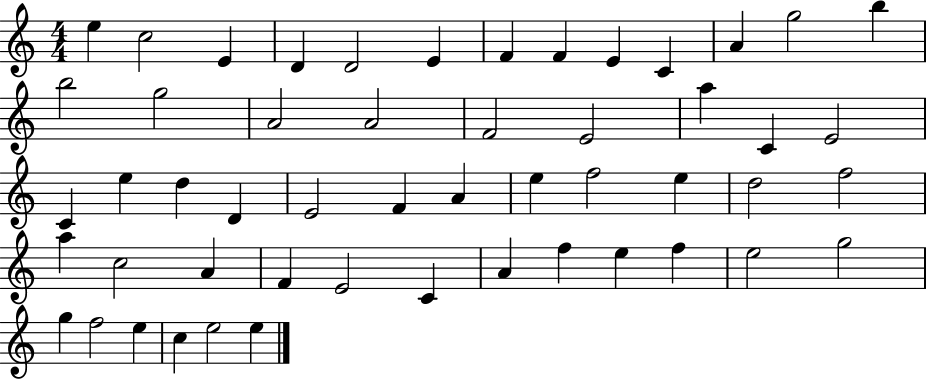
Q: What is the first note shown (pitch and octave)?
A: E5